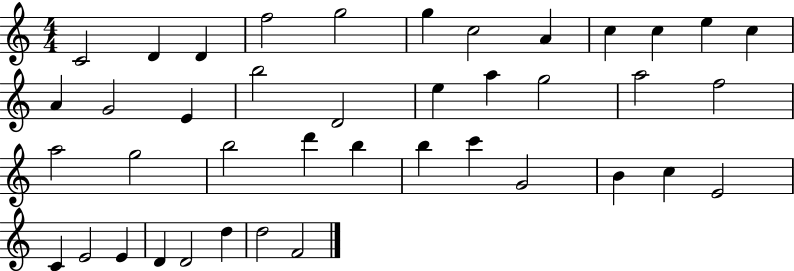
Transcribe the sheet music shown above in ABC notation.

X:1
T:
M:4/4
L:1/8
K:C
C4 D2 D2 | f4 g4 | g2 c4 A2 | c2 c2 e2 c2 |
A2 G4 E2 | b4 D4 | e2 a2 g4 | a4 f4 |
a4 g4 | b4 d'2 b2 | b2 c'2 G4 | B2 c2 E4 |
C2 E4 E2 | D2 D4 d2 | d4 F4 |]